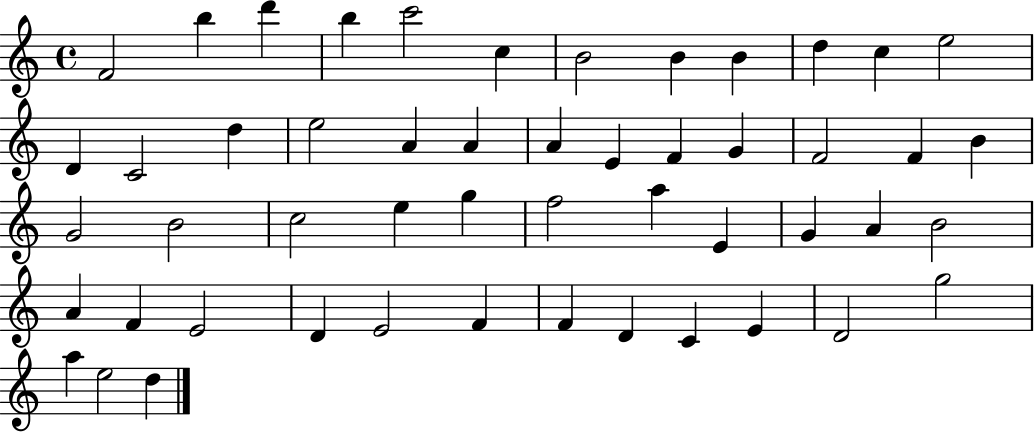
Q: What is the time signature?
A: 4/4